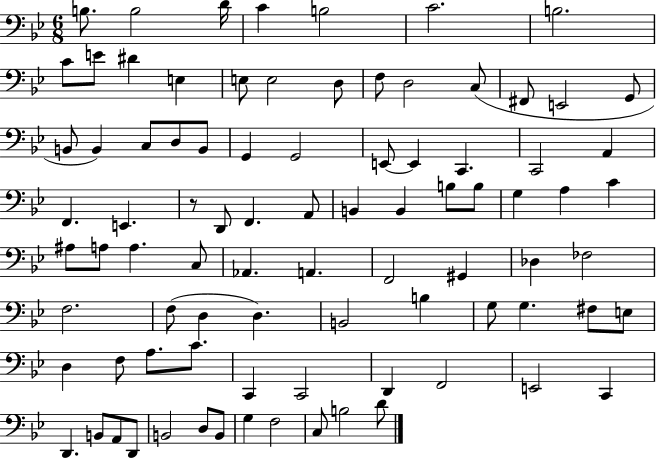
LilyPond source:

{
  \clef bass
  \numericTimeSignature
  \time 6/8
  \key bes \major
  b8. b2 d'16 | c'4 b2 | c'2. | b2. | \break c'8 e'8 dis'4 e4 | e8 e2 d8 | f8 d2 c8( | fis,8 e,2 g,8 | \break b,8 b,4) c8 d8 b,8 | g,4 g,2 | e,8~ e,4 c,4. | c,2 a,4 | \break f,4. e,4. | r8 d,8 f,4. a,8 | b,4 b,4 b8 b8 | g4 a4 c'4 | \break ais8 a8 a4. c8 | aes,4. a,4. | f,2 gis,4 | des4 fes2 | \break f2. | f8( d4 d4.) | b,2 b4 | g8 g4. fis8 e8 | \break d4 f8 a8. c'8. | c,4 c,2 | d,4 f,2 | e,2 c,4 | \break d,4. b,8 a,8 d,8 | b,2 d8 b,8 | g4 f2 | c8 b2 d'8 | \break \bar "|."
}